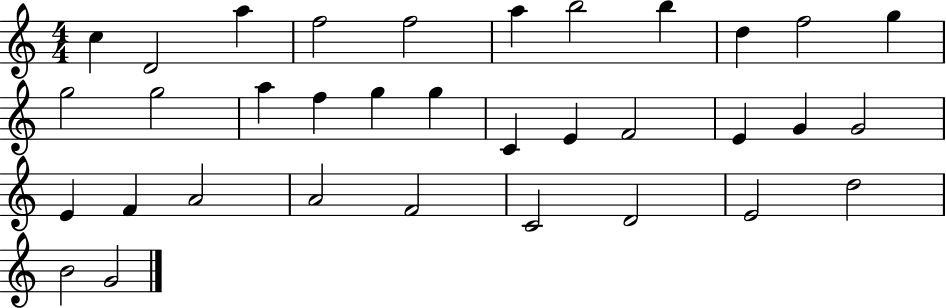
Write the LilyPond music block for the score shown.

{
  \clef treble
  \numericTimeSignature
  \time 4/4
  \key c \major
  c''4 d'2 a''4 | f''2 f''2 | a''4 b''2 b''4 | d''4 f''2 g''4 | \break g''2 g''2 | a''4 f''4 g''4 g''4 | c'4 e'4 f'2 | e'4 g'4 g'2 | \break e'4 f'4 a'2 | a'2 f'2 | c'2 d'2 | e'2 d''2 | \break b'2 g'2 | \bar "|."
}